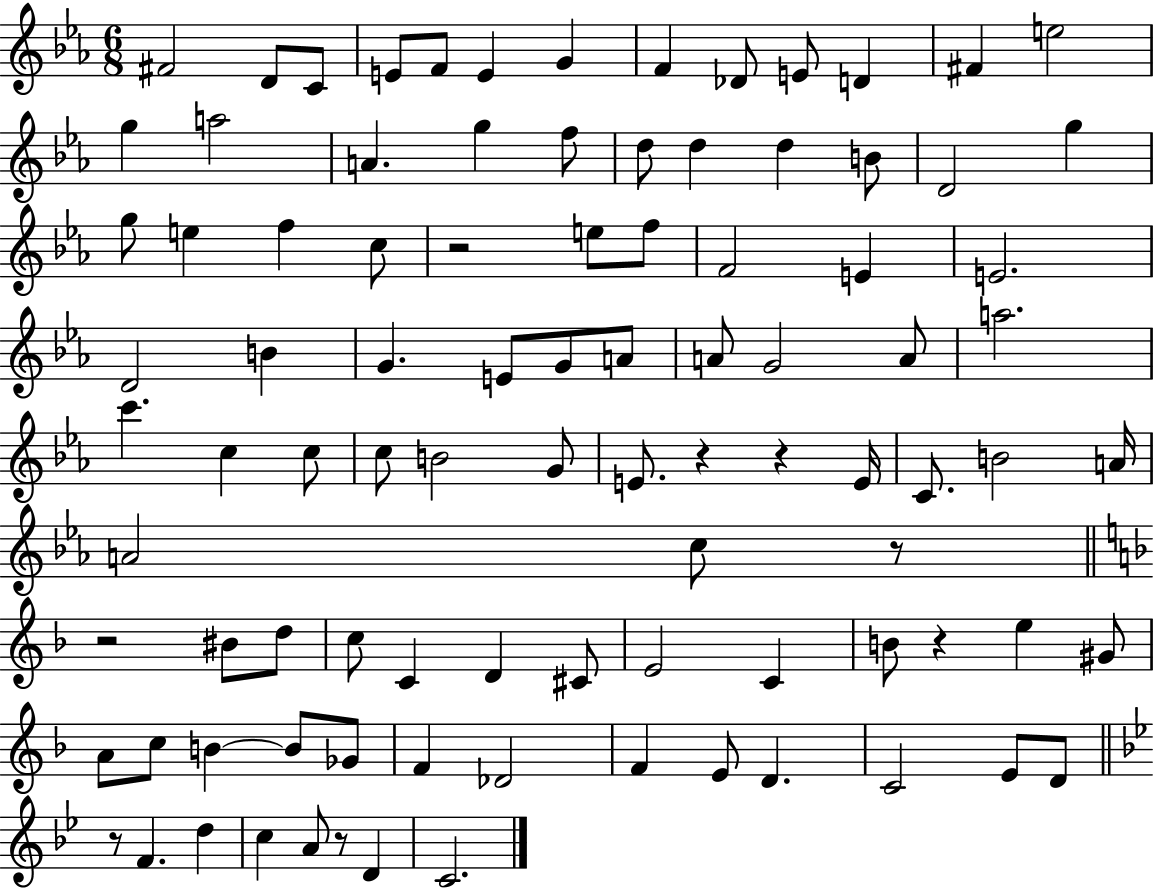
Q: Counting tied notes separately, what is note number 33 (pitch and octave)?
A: E4